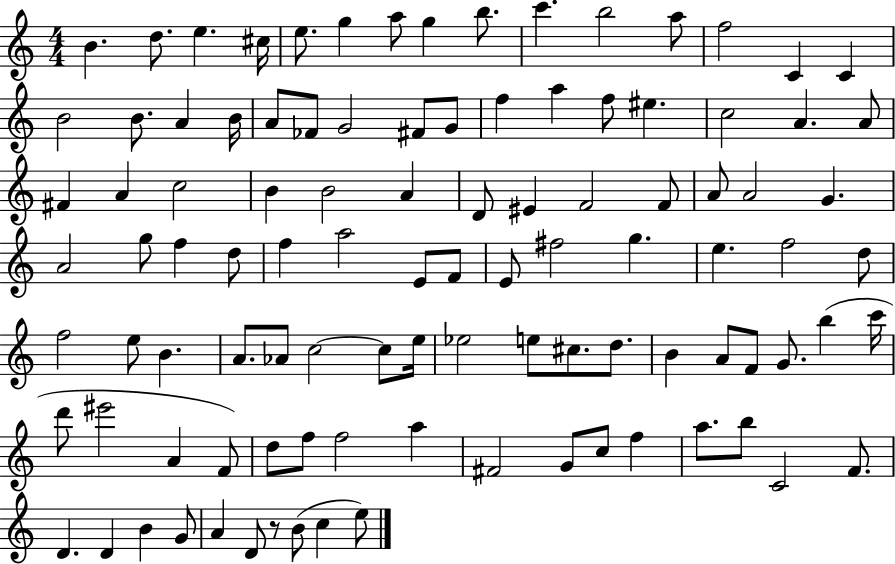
{
  \clef treble
  \numericTimeSignature
  \time 4/4
  \key c \major
  b'4. d''8. e''4. cis''16 | e''8. g''4 a''8 g''4 b''8. | c'''4. b''2 a''8 | f''2 c'4 c'4 | \break b'2 b'8. a'4 b'16 | a'8 fes'8 g'2 fis'8 g'8 | f''4 a''4 f''8 eis''4. | c''2 a'4. a'8 | \break fis'4 a'4 c''2 | b'4 b'2 a'4 | d'8 eis'4 f'2 f'8 | a'8 a'2 g'4. | \break a'2 g''8 f''4 d''8 | f''4 a''2 e'8 f'8 | e'8 fis''2 g''4. | e''4. f''2 d''8 | \break f''2 e''8 b'4. | a'8. aes'8 c''2~ c''8 e''16 | ees''2 e''8 cis''8. d''8. | b'4 a'8 f'8 g'8. b''4( c'''16 | \break d'''8 eis'''2 a'4 f'8) | d''8 f''8 f''2 a''4 | fis'2 g'8 c''8 f''4 | a''8. b''8 c'2 f'8. | \break d'4. d'4 b'4 g'8 | a'4 d'8 r8 b'8( c''4 e''8) | \bar "|."
}